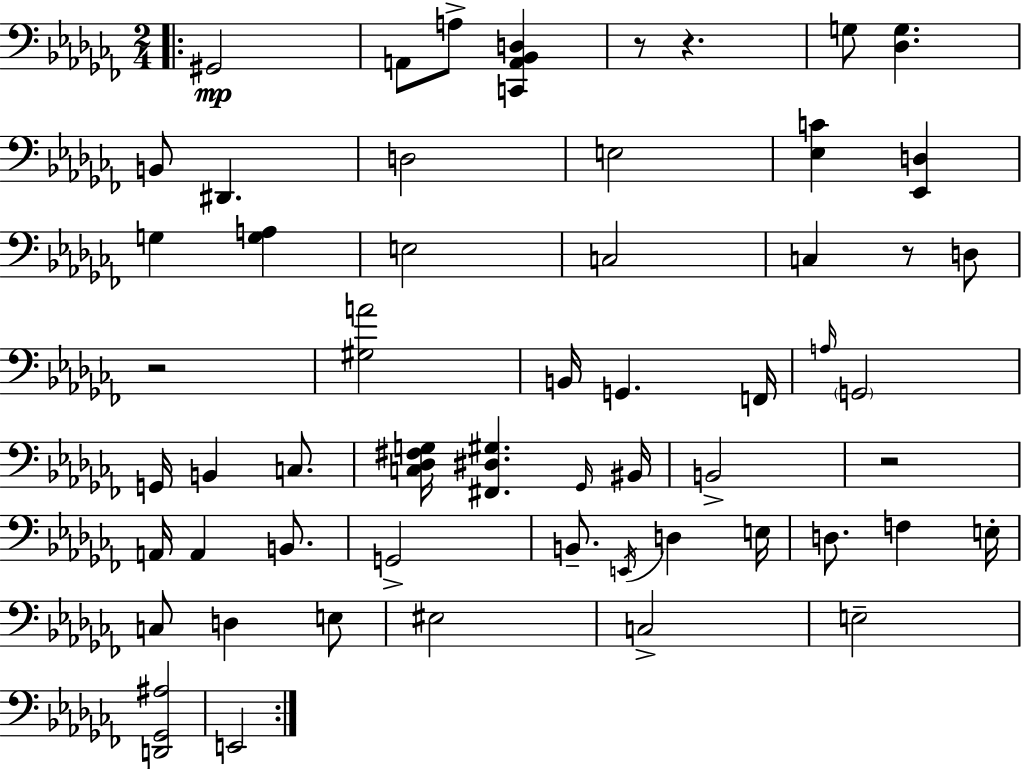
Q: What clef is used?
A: bass